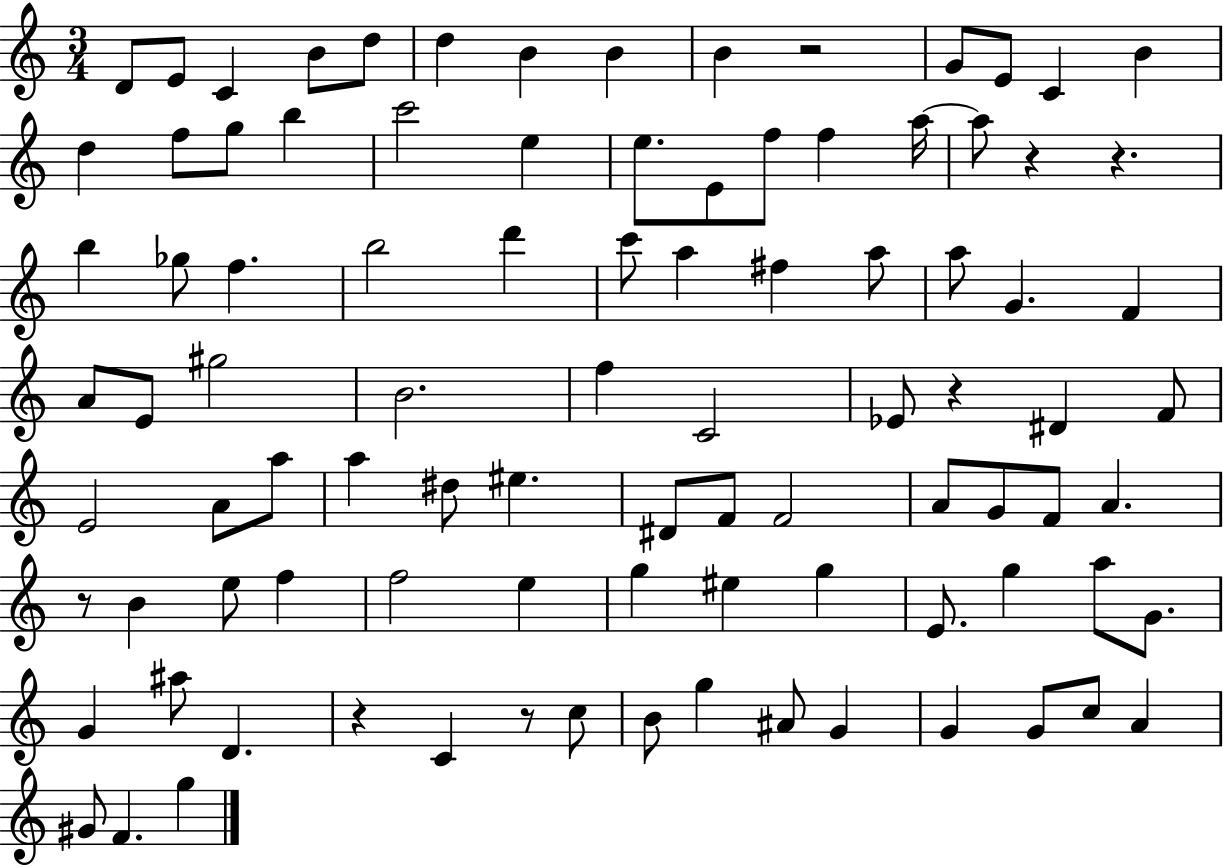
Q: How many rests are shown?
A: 7